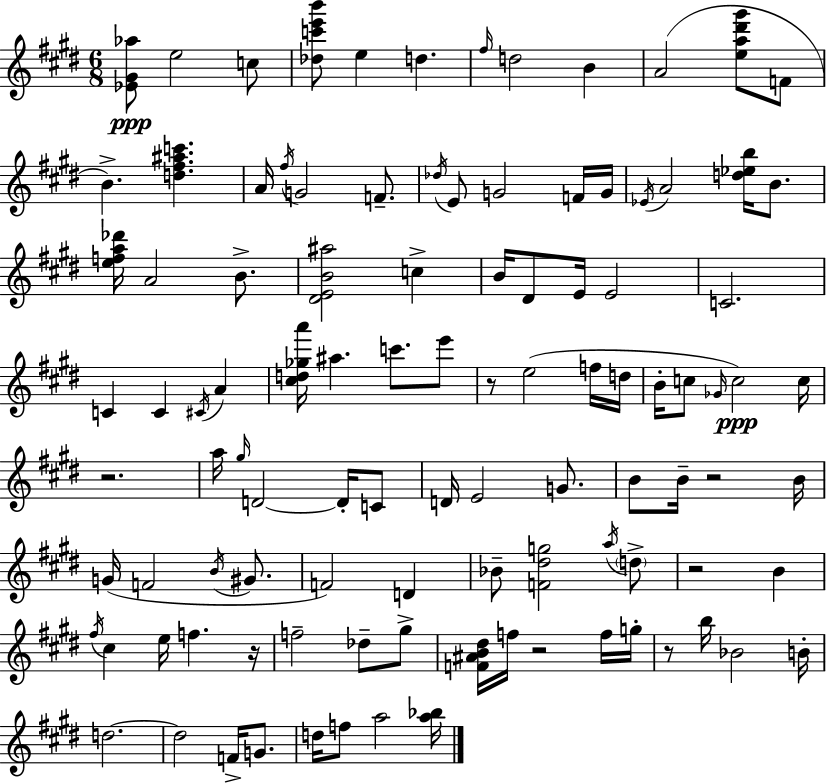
{
  \clef treble
  \numericTimeSignature
  \time 6/8
  \key e \major
  <ees' gis' aes''>8\ppp e''2 c''8 | <des'' c''' e''' b'''>8 e''4 d''4. | \grace { fis''16 } d''2 b'4 | a'2( <e'' a'' dis''' gis'''>8 f'8 | \break b'4.->) <d'' fis'' ais'' c'''>4. | a'16 \acciaccatura { fis''16 } g'2 f'8.-- | \acciaccatura { des''16 } e'8 g'2 f'16 g'16 | \acciaccatura { ees'16 } a'2 <d'' ees'' b''>16 b'8. | \break <e'' f'' a'' des'''>16 a'2 b'8.-> | <dis' e' b' ais''>2 c''4-> | b'16 dis'8 e'16 e'2 | c'2. | \break c'4 c'4 \acciaccatura { cis'16 } a'4 | <cis'' d'' ges'' a'''>16 ais''4. c'''8. e'''8 | r8 e''2( f''16 d''16 | b'16-. c''8 \grace { ges'16 }) c''2\ppp c''16 | \break r2. | a''16 \grace { gis''16 } d'2~ d'16-. c'8 | d'16 e'2 g'8. | b'8 b'16-- r2 b'16 | \break g'16( f'2 \acciaccatura { b'16 } gis'8. | f'2) d'4 | bes'8-- <f' dis'' g''>2 \acciaccatura { a''16 } \parenthesize d''8-> | r2 b'4 | \break \acciaccatura { fis''16 } cis''4 e''16 f''4. r16 | f''2-- des''8-- gis''8-> | <f' ais' b' dis''>16 f''16 r2 f''16 g''16-. | r8 b''16 bes'2 b'16-. | \break d''2.~ | d''2 f'16-> g'8. | d''16 f''8 a''2 <a'' bes''>16 | \bar "|."
}